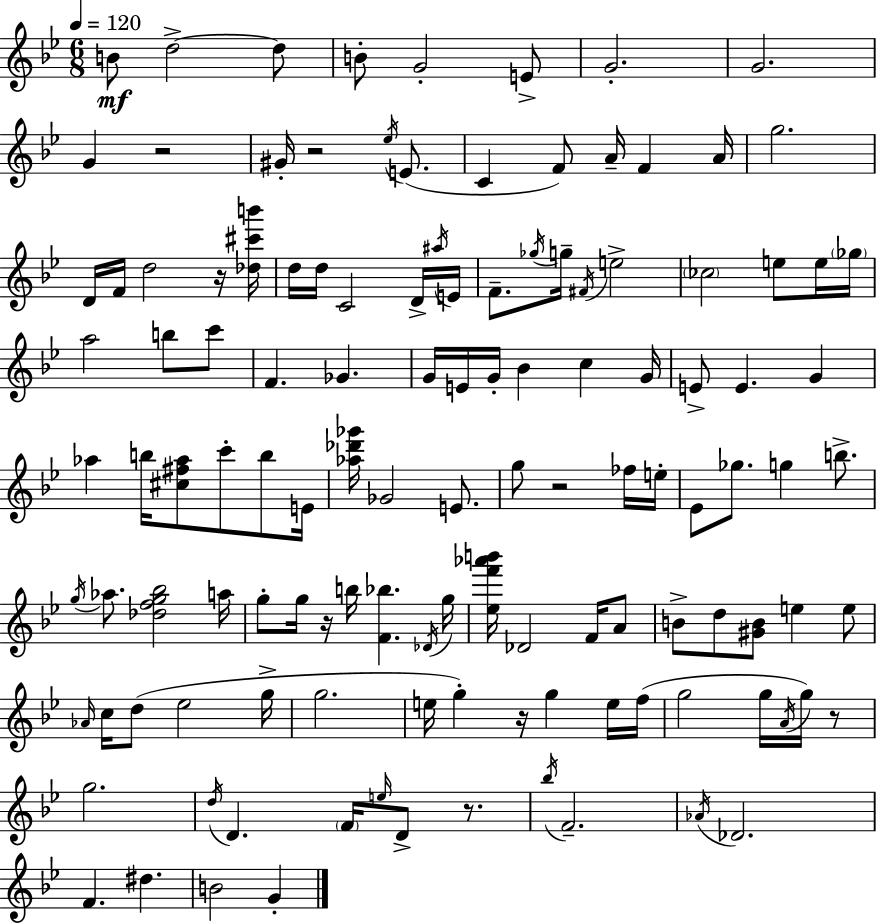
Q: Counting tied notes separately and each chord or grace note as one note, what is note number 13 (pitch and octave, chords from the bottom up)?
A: C4